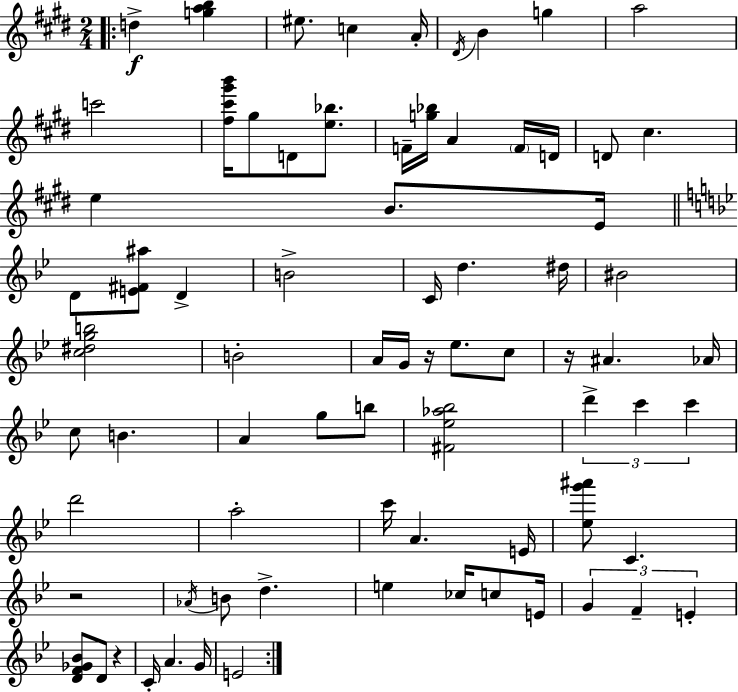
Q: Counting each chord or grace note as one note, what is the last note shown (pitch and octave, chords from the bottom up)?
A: E4